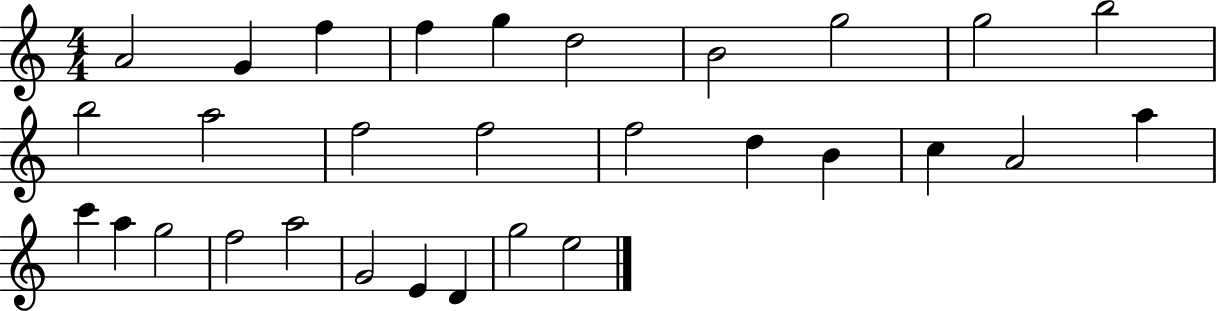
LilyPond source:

{
  \clef treble
  \numericTimeSignature
  \time 4/4
  \key c \major
  a'2 g'4 f''4 | f''4 g''4 d''2 | b'2 g''2 | g''2 b''2 | \break b''2 a''2 | f''2 f''2 | f''2 d''4 b'4 | c''4 a'2 a''4 | \break c'''4 a''4 g''2 | f''2 a''2 | g'2 e'4 d'4 | g''2 e''2 | \break \bar "|."
}